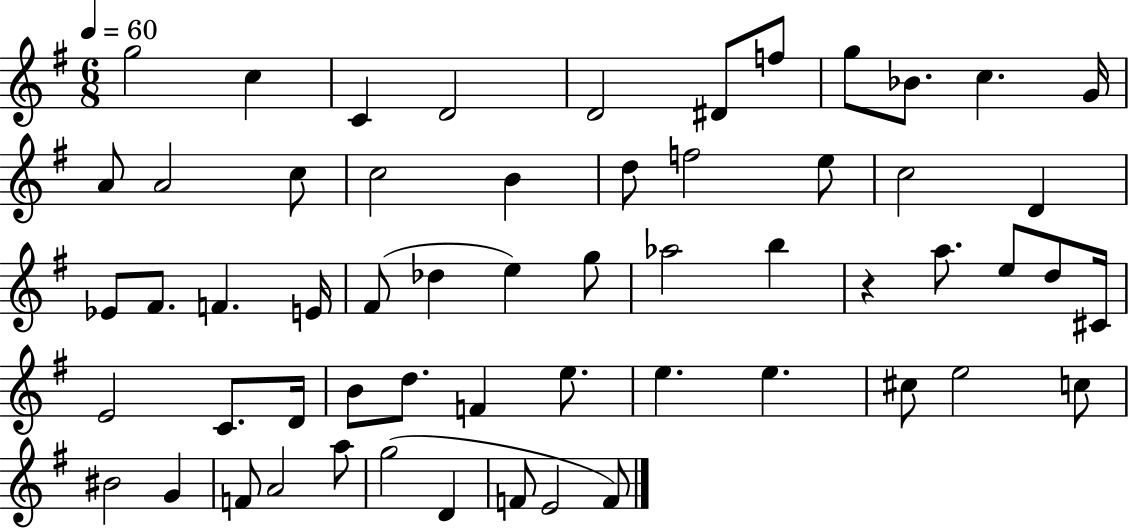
X:1
T:
M:6/8
L:1/8
Q:1/4=60
K:G
g4 c2 | C2 D4 | D4 ^D =f | g _B3/2 c3 G/2 |
A A4 c | c4 B2 | d =f4 e | c4 D2 |
_E F3/2 =F3 =E/2 | (F _d2 e2) g | _a4 b2 | z2 a3/2 e d ^C/2 |
E4 C3/2 D/2 | B d3/2 =F2 e3/2 | e3 e3 | ^c e4 =c |
^B4 G2 | =F A4 a | (g4 D2 | =F E4 =F) |]